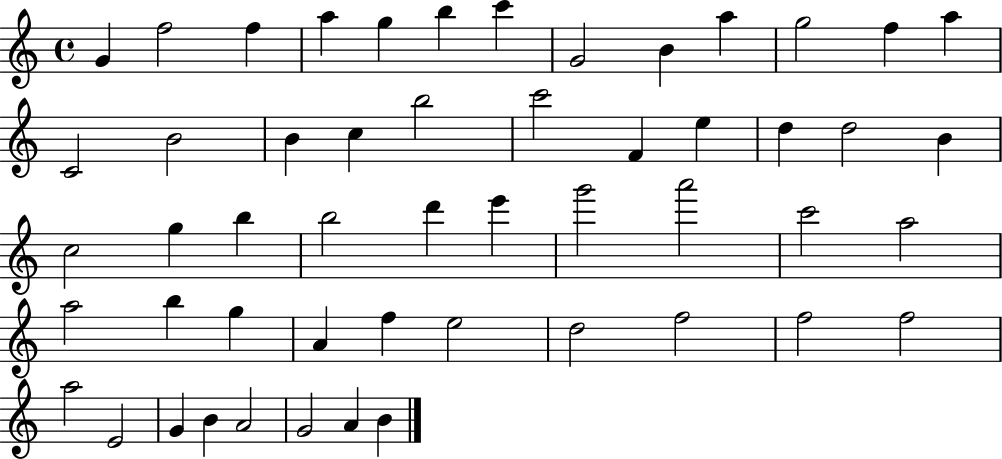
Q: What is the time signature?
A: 4/4